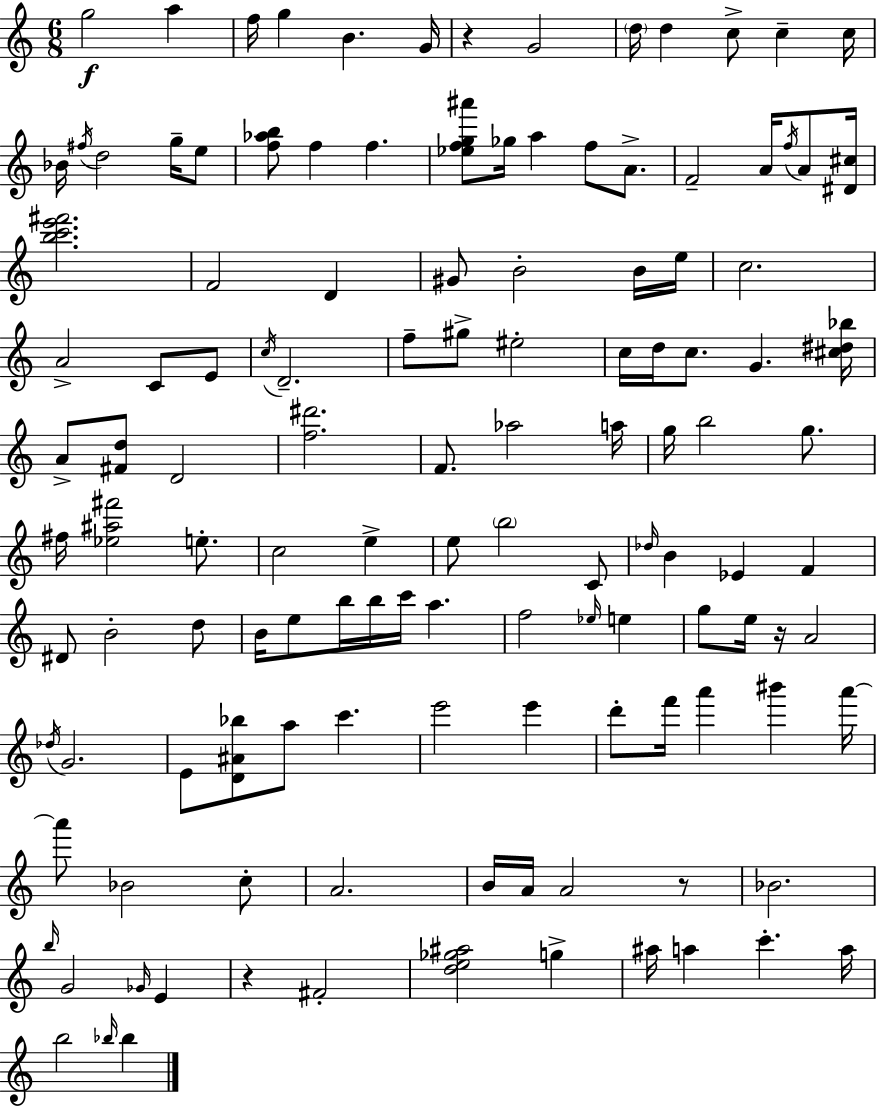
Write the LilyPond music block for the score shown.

{
  \clef treble
  \numericTimeSignature
  \time 6/8
  \key a \minor
  g''2\f a''4 | f''16 g''4 b'4. g'16 | r4 g'2 | \parenthesize d''16 d''4 c''8-> c''4-- c''16 | \break bes'16 \acciaccatura { fis''16 } d''2 g''16-- e''8 | <f'' aes'' b''>8 f''4 f''4. | <ees'' f'' g'' ais'''>8 ges''16 a''4 f''8 a'8.-> | f'2-- a'16 \acciaccatura { f''16 } a'8 <dis' cis''>16 | \break <b'' c''' e''' fis'''>2. | f'2 d'4 | gis'8 b'2-. b'16 e''16 | c''2. | \break a'2-> c'8 e'8 | \acciaccatura { c''16 } d'2.-- | f''8-- gis''8-> eis''2-. | c''16 d''16 c''8. g'4. <cis'' dis'' bes''>16 | \break a'8-> <fis' d''>8 d'2 | <f'' dis'''>2. | f'8. aes''2 a''16 | g''16 b''2 g''8. | \break fis''16 <ees'' ais'' fis'''>2 e''8.-. | c''2 e''4-> | e''8 \parenthesize b''2 c'8 | \grace { des''16 } b'4 ees'4 f'4 | \break dis'8 b'2-. d''8 | b'16 e''8 b''16 b''16 c'''16 a''4. | f''2 \grace { ees''16 } e''4 | g''8 e''16 r16 a'2 | \break \acciaccatura { des''16 } g'2. | e'8 <d' ais' bes''>8 a''8 c'''4. | e'''2 e'''4 | d'''8-. f'''16 a'''4 bis'''4 a'''16~ | \break a'''8 bes'2 c''8-. | a'2. | b'16 a'16 a'2 r8 | bes'2. | \break \grace { b''16 } g'2 \grace { ges'16 } e'4 | r4 fis'2-. | <d'' e'' ges'' ais''>2 g''4-> | ais''16 a''4 c'''4.-. a''16 | \break b''2 \grace { bes''16 } bes''4 | \bar "|."
}